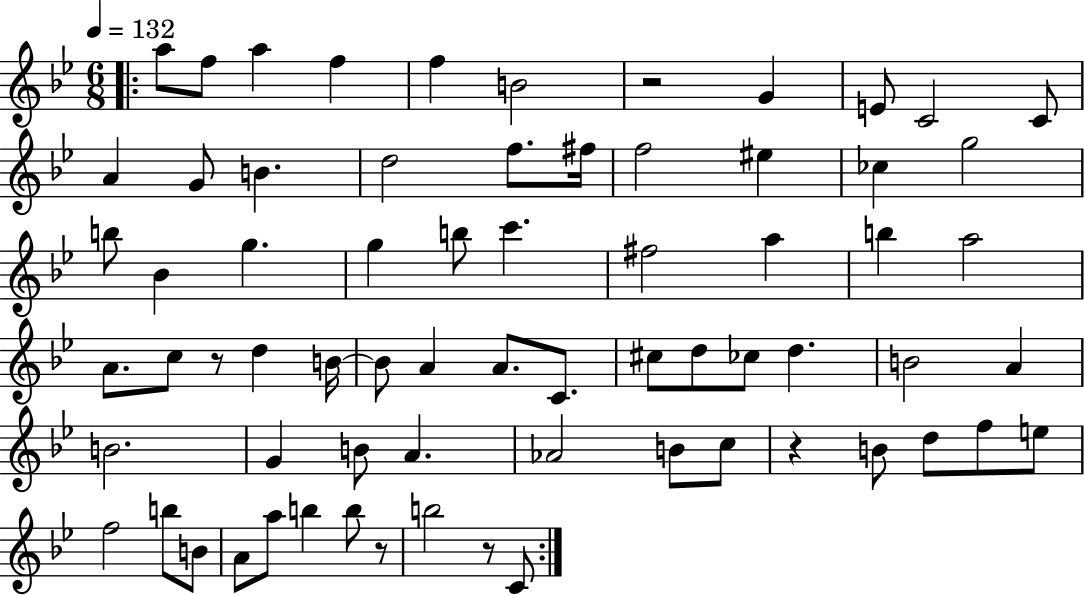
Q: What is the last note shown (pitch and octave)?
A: C4